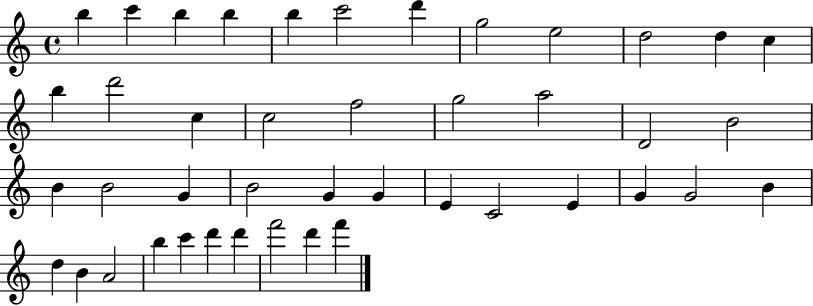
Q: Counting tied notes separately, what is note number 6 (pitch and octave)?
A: C6